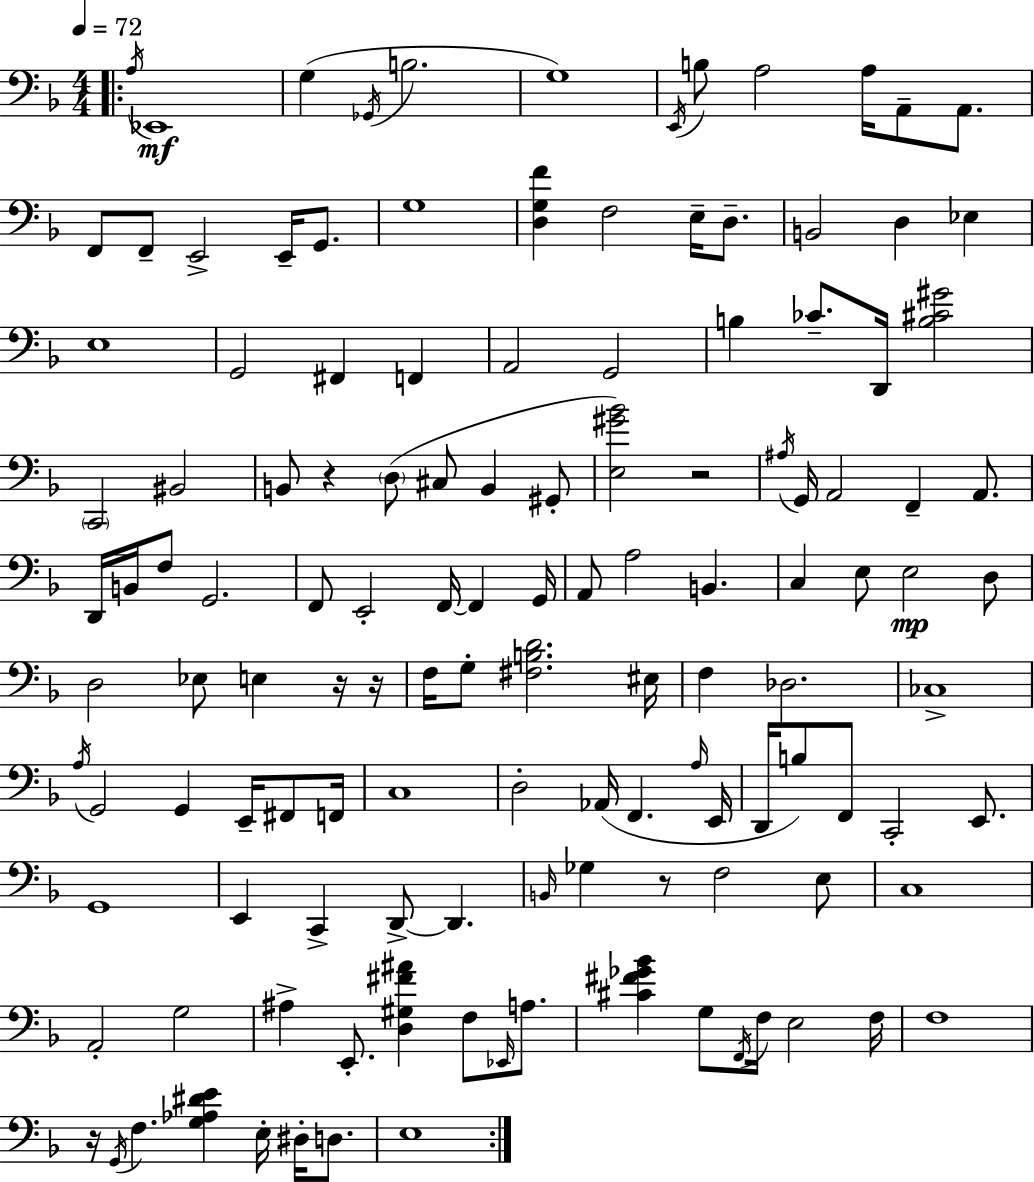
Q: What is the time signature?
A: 4/4